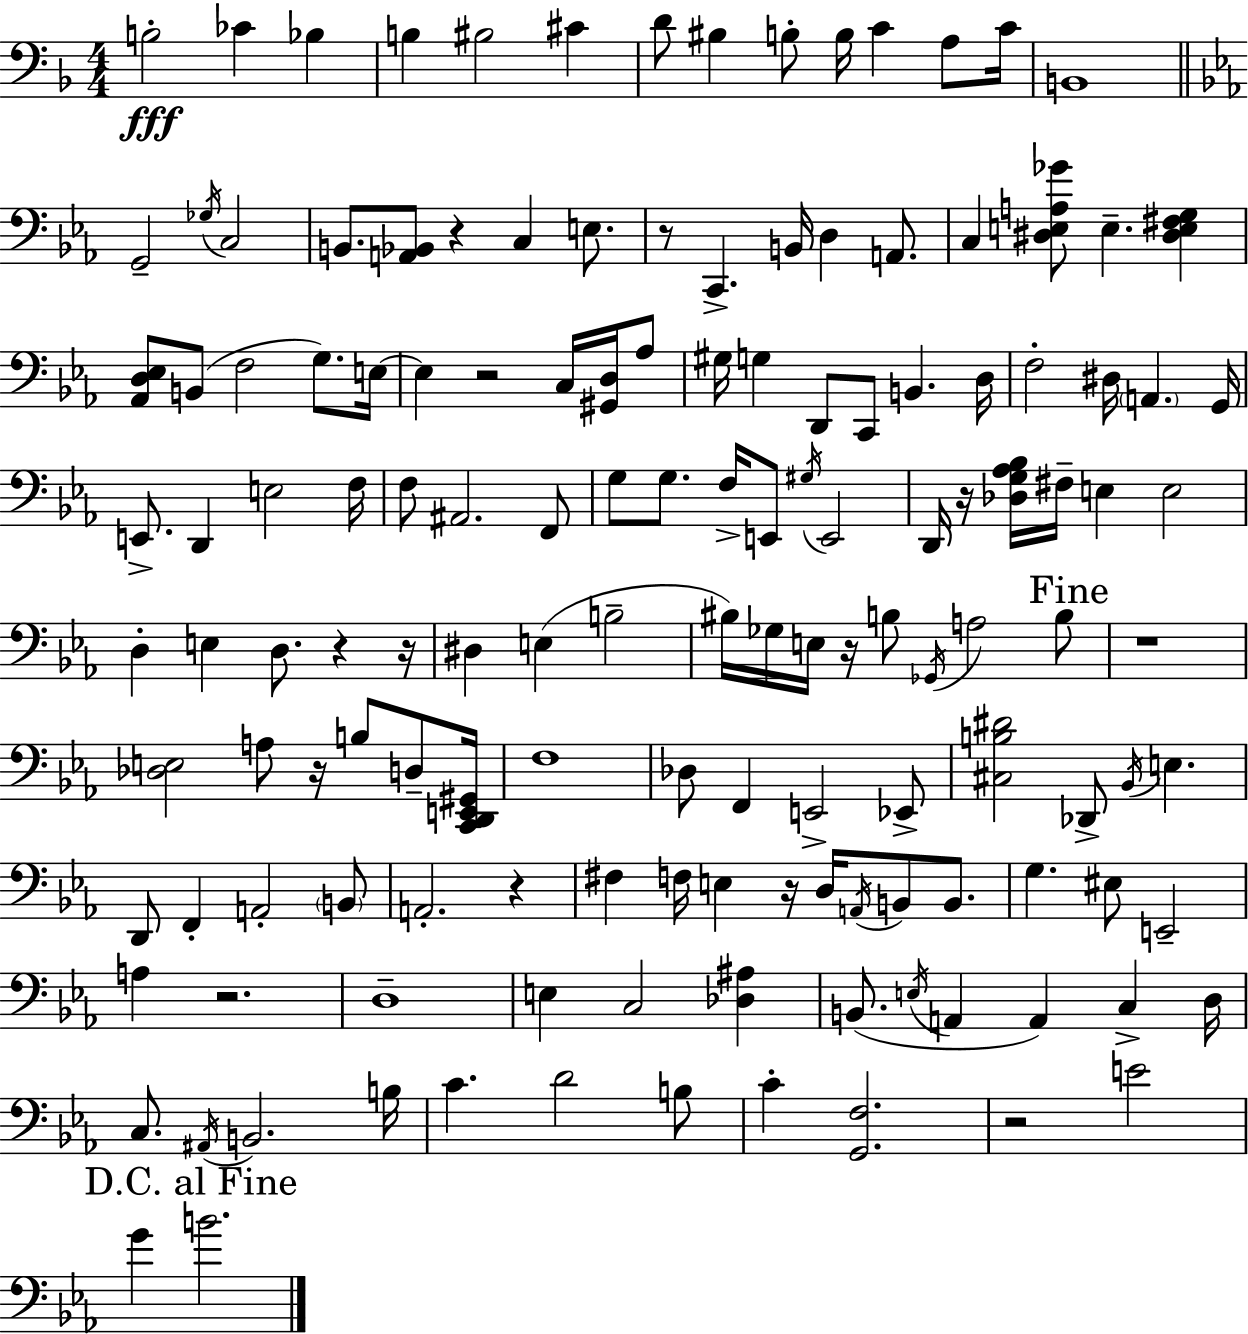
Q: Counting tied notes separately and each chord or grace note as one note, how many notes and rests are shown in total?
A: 144